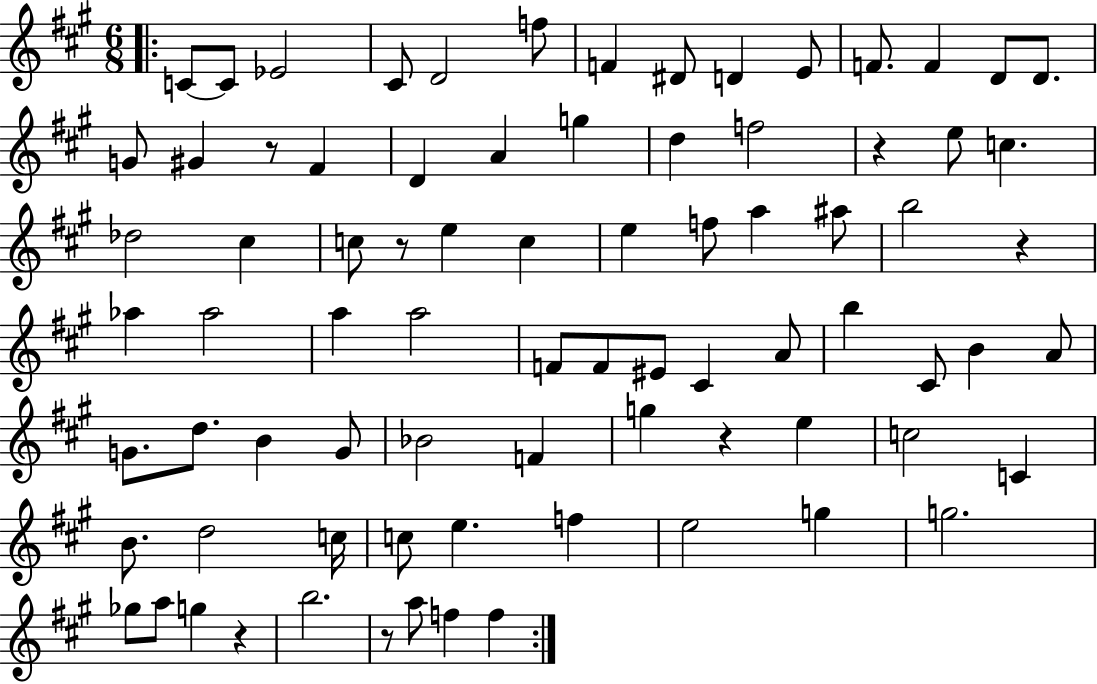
{
  \clef treble
  \numericTimeSignature
  \time 6/8
  \key a \major
  \repeat volta 2 { \bar ".|:" c'8~ c'8 ees'2 | cis'8 d'2 f''8 | f'4 dis'8 d'4 e'8 | f'8. f'4 d'8 d'8. | \break g'8 gis'4 r8 fis'4 | d'4 a'4 g''4 | d''4 f''2 | r4 e''8 c''4. | \break des''2 cis''4 | c''8 r8 e''4 c''4 | e''4 f''8 a''4 ais''8 | b''2 r4 | \break aes''4 aes''2 | a''4 a''2 | f'8 f'8 eis'8 cis'4 a'8 | b''4 cis'8 b'4 a'8 | \break g'8. d''8. b'4 g'8 | bes'2 f'4 | g''4 r4 e''4 | c''2 c'4 | \break b'8. d''2 c''16 | c''8 e''4. f''4 | e''2 g''4 | g''2. | \break ges''8 a''8 g''4 r4 | b''2. | r8 a''8 f''4 f''4 | }
}